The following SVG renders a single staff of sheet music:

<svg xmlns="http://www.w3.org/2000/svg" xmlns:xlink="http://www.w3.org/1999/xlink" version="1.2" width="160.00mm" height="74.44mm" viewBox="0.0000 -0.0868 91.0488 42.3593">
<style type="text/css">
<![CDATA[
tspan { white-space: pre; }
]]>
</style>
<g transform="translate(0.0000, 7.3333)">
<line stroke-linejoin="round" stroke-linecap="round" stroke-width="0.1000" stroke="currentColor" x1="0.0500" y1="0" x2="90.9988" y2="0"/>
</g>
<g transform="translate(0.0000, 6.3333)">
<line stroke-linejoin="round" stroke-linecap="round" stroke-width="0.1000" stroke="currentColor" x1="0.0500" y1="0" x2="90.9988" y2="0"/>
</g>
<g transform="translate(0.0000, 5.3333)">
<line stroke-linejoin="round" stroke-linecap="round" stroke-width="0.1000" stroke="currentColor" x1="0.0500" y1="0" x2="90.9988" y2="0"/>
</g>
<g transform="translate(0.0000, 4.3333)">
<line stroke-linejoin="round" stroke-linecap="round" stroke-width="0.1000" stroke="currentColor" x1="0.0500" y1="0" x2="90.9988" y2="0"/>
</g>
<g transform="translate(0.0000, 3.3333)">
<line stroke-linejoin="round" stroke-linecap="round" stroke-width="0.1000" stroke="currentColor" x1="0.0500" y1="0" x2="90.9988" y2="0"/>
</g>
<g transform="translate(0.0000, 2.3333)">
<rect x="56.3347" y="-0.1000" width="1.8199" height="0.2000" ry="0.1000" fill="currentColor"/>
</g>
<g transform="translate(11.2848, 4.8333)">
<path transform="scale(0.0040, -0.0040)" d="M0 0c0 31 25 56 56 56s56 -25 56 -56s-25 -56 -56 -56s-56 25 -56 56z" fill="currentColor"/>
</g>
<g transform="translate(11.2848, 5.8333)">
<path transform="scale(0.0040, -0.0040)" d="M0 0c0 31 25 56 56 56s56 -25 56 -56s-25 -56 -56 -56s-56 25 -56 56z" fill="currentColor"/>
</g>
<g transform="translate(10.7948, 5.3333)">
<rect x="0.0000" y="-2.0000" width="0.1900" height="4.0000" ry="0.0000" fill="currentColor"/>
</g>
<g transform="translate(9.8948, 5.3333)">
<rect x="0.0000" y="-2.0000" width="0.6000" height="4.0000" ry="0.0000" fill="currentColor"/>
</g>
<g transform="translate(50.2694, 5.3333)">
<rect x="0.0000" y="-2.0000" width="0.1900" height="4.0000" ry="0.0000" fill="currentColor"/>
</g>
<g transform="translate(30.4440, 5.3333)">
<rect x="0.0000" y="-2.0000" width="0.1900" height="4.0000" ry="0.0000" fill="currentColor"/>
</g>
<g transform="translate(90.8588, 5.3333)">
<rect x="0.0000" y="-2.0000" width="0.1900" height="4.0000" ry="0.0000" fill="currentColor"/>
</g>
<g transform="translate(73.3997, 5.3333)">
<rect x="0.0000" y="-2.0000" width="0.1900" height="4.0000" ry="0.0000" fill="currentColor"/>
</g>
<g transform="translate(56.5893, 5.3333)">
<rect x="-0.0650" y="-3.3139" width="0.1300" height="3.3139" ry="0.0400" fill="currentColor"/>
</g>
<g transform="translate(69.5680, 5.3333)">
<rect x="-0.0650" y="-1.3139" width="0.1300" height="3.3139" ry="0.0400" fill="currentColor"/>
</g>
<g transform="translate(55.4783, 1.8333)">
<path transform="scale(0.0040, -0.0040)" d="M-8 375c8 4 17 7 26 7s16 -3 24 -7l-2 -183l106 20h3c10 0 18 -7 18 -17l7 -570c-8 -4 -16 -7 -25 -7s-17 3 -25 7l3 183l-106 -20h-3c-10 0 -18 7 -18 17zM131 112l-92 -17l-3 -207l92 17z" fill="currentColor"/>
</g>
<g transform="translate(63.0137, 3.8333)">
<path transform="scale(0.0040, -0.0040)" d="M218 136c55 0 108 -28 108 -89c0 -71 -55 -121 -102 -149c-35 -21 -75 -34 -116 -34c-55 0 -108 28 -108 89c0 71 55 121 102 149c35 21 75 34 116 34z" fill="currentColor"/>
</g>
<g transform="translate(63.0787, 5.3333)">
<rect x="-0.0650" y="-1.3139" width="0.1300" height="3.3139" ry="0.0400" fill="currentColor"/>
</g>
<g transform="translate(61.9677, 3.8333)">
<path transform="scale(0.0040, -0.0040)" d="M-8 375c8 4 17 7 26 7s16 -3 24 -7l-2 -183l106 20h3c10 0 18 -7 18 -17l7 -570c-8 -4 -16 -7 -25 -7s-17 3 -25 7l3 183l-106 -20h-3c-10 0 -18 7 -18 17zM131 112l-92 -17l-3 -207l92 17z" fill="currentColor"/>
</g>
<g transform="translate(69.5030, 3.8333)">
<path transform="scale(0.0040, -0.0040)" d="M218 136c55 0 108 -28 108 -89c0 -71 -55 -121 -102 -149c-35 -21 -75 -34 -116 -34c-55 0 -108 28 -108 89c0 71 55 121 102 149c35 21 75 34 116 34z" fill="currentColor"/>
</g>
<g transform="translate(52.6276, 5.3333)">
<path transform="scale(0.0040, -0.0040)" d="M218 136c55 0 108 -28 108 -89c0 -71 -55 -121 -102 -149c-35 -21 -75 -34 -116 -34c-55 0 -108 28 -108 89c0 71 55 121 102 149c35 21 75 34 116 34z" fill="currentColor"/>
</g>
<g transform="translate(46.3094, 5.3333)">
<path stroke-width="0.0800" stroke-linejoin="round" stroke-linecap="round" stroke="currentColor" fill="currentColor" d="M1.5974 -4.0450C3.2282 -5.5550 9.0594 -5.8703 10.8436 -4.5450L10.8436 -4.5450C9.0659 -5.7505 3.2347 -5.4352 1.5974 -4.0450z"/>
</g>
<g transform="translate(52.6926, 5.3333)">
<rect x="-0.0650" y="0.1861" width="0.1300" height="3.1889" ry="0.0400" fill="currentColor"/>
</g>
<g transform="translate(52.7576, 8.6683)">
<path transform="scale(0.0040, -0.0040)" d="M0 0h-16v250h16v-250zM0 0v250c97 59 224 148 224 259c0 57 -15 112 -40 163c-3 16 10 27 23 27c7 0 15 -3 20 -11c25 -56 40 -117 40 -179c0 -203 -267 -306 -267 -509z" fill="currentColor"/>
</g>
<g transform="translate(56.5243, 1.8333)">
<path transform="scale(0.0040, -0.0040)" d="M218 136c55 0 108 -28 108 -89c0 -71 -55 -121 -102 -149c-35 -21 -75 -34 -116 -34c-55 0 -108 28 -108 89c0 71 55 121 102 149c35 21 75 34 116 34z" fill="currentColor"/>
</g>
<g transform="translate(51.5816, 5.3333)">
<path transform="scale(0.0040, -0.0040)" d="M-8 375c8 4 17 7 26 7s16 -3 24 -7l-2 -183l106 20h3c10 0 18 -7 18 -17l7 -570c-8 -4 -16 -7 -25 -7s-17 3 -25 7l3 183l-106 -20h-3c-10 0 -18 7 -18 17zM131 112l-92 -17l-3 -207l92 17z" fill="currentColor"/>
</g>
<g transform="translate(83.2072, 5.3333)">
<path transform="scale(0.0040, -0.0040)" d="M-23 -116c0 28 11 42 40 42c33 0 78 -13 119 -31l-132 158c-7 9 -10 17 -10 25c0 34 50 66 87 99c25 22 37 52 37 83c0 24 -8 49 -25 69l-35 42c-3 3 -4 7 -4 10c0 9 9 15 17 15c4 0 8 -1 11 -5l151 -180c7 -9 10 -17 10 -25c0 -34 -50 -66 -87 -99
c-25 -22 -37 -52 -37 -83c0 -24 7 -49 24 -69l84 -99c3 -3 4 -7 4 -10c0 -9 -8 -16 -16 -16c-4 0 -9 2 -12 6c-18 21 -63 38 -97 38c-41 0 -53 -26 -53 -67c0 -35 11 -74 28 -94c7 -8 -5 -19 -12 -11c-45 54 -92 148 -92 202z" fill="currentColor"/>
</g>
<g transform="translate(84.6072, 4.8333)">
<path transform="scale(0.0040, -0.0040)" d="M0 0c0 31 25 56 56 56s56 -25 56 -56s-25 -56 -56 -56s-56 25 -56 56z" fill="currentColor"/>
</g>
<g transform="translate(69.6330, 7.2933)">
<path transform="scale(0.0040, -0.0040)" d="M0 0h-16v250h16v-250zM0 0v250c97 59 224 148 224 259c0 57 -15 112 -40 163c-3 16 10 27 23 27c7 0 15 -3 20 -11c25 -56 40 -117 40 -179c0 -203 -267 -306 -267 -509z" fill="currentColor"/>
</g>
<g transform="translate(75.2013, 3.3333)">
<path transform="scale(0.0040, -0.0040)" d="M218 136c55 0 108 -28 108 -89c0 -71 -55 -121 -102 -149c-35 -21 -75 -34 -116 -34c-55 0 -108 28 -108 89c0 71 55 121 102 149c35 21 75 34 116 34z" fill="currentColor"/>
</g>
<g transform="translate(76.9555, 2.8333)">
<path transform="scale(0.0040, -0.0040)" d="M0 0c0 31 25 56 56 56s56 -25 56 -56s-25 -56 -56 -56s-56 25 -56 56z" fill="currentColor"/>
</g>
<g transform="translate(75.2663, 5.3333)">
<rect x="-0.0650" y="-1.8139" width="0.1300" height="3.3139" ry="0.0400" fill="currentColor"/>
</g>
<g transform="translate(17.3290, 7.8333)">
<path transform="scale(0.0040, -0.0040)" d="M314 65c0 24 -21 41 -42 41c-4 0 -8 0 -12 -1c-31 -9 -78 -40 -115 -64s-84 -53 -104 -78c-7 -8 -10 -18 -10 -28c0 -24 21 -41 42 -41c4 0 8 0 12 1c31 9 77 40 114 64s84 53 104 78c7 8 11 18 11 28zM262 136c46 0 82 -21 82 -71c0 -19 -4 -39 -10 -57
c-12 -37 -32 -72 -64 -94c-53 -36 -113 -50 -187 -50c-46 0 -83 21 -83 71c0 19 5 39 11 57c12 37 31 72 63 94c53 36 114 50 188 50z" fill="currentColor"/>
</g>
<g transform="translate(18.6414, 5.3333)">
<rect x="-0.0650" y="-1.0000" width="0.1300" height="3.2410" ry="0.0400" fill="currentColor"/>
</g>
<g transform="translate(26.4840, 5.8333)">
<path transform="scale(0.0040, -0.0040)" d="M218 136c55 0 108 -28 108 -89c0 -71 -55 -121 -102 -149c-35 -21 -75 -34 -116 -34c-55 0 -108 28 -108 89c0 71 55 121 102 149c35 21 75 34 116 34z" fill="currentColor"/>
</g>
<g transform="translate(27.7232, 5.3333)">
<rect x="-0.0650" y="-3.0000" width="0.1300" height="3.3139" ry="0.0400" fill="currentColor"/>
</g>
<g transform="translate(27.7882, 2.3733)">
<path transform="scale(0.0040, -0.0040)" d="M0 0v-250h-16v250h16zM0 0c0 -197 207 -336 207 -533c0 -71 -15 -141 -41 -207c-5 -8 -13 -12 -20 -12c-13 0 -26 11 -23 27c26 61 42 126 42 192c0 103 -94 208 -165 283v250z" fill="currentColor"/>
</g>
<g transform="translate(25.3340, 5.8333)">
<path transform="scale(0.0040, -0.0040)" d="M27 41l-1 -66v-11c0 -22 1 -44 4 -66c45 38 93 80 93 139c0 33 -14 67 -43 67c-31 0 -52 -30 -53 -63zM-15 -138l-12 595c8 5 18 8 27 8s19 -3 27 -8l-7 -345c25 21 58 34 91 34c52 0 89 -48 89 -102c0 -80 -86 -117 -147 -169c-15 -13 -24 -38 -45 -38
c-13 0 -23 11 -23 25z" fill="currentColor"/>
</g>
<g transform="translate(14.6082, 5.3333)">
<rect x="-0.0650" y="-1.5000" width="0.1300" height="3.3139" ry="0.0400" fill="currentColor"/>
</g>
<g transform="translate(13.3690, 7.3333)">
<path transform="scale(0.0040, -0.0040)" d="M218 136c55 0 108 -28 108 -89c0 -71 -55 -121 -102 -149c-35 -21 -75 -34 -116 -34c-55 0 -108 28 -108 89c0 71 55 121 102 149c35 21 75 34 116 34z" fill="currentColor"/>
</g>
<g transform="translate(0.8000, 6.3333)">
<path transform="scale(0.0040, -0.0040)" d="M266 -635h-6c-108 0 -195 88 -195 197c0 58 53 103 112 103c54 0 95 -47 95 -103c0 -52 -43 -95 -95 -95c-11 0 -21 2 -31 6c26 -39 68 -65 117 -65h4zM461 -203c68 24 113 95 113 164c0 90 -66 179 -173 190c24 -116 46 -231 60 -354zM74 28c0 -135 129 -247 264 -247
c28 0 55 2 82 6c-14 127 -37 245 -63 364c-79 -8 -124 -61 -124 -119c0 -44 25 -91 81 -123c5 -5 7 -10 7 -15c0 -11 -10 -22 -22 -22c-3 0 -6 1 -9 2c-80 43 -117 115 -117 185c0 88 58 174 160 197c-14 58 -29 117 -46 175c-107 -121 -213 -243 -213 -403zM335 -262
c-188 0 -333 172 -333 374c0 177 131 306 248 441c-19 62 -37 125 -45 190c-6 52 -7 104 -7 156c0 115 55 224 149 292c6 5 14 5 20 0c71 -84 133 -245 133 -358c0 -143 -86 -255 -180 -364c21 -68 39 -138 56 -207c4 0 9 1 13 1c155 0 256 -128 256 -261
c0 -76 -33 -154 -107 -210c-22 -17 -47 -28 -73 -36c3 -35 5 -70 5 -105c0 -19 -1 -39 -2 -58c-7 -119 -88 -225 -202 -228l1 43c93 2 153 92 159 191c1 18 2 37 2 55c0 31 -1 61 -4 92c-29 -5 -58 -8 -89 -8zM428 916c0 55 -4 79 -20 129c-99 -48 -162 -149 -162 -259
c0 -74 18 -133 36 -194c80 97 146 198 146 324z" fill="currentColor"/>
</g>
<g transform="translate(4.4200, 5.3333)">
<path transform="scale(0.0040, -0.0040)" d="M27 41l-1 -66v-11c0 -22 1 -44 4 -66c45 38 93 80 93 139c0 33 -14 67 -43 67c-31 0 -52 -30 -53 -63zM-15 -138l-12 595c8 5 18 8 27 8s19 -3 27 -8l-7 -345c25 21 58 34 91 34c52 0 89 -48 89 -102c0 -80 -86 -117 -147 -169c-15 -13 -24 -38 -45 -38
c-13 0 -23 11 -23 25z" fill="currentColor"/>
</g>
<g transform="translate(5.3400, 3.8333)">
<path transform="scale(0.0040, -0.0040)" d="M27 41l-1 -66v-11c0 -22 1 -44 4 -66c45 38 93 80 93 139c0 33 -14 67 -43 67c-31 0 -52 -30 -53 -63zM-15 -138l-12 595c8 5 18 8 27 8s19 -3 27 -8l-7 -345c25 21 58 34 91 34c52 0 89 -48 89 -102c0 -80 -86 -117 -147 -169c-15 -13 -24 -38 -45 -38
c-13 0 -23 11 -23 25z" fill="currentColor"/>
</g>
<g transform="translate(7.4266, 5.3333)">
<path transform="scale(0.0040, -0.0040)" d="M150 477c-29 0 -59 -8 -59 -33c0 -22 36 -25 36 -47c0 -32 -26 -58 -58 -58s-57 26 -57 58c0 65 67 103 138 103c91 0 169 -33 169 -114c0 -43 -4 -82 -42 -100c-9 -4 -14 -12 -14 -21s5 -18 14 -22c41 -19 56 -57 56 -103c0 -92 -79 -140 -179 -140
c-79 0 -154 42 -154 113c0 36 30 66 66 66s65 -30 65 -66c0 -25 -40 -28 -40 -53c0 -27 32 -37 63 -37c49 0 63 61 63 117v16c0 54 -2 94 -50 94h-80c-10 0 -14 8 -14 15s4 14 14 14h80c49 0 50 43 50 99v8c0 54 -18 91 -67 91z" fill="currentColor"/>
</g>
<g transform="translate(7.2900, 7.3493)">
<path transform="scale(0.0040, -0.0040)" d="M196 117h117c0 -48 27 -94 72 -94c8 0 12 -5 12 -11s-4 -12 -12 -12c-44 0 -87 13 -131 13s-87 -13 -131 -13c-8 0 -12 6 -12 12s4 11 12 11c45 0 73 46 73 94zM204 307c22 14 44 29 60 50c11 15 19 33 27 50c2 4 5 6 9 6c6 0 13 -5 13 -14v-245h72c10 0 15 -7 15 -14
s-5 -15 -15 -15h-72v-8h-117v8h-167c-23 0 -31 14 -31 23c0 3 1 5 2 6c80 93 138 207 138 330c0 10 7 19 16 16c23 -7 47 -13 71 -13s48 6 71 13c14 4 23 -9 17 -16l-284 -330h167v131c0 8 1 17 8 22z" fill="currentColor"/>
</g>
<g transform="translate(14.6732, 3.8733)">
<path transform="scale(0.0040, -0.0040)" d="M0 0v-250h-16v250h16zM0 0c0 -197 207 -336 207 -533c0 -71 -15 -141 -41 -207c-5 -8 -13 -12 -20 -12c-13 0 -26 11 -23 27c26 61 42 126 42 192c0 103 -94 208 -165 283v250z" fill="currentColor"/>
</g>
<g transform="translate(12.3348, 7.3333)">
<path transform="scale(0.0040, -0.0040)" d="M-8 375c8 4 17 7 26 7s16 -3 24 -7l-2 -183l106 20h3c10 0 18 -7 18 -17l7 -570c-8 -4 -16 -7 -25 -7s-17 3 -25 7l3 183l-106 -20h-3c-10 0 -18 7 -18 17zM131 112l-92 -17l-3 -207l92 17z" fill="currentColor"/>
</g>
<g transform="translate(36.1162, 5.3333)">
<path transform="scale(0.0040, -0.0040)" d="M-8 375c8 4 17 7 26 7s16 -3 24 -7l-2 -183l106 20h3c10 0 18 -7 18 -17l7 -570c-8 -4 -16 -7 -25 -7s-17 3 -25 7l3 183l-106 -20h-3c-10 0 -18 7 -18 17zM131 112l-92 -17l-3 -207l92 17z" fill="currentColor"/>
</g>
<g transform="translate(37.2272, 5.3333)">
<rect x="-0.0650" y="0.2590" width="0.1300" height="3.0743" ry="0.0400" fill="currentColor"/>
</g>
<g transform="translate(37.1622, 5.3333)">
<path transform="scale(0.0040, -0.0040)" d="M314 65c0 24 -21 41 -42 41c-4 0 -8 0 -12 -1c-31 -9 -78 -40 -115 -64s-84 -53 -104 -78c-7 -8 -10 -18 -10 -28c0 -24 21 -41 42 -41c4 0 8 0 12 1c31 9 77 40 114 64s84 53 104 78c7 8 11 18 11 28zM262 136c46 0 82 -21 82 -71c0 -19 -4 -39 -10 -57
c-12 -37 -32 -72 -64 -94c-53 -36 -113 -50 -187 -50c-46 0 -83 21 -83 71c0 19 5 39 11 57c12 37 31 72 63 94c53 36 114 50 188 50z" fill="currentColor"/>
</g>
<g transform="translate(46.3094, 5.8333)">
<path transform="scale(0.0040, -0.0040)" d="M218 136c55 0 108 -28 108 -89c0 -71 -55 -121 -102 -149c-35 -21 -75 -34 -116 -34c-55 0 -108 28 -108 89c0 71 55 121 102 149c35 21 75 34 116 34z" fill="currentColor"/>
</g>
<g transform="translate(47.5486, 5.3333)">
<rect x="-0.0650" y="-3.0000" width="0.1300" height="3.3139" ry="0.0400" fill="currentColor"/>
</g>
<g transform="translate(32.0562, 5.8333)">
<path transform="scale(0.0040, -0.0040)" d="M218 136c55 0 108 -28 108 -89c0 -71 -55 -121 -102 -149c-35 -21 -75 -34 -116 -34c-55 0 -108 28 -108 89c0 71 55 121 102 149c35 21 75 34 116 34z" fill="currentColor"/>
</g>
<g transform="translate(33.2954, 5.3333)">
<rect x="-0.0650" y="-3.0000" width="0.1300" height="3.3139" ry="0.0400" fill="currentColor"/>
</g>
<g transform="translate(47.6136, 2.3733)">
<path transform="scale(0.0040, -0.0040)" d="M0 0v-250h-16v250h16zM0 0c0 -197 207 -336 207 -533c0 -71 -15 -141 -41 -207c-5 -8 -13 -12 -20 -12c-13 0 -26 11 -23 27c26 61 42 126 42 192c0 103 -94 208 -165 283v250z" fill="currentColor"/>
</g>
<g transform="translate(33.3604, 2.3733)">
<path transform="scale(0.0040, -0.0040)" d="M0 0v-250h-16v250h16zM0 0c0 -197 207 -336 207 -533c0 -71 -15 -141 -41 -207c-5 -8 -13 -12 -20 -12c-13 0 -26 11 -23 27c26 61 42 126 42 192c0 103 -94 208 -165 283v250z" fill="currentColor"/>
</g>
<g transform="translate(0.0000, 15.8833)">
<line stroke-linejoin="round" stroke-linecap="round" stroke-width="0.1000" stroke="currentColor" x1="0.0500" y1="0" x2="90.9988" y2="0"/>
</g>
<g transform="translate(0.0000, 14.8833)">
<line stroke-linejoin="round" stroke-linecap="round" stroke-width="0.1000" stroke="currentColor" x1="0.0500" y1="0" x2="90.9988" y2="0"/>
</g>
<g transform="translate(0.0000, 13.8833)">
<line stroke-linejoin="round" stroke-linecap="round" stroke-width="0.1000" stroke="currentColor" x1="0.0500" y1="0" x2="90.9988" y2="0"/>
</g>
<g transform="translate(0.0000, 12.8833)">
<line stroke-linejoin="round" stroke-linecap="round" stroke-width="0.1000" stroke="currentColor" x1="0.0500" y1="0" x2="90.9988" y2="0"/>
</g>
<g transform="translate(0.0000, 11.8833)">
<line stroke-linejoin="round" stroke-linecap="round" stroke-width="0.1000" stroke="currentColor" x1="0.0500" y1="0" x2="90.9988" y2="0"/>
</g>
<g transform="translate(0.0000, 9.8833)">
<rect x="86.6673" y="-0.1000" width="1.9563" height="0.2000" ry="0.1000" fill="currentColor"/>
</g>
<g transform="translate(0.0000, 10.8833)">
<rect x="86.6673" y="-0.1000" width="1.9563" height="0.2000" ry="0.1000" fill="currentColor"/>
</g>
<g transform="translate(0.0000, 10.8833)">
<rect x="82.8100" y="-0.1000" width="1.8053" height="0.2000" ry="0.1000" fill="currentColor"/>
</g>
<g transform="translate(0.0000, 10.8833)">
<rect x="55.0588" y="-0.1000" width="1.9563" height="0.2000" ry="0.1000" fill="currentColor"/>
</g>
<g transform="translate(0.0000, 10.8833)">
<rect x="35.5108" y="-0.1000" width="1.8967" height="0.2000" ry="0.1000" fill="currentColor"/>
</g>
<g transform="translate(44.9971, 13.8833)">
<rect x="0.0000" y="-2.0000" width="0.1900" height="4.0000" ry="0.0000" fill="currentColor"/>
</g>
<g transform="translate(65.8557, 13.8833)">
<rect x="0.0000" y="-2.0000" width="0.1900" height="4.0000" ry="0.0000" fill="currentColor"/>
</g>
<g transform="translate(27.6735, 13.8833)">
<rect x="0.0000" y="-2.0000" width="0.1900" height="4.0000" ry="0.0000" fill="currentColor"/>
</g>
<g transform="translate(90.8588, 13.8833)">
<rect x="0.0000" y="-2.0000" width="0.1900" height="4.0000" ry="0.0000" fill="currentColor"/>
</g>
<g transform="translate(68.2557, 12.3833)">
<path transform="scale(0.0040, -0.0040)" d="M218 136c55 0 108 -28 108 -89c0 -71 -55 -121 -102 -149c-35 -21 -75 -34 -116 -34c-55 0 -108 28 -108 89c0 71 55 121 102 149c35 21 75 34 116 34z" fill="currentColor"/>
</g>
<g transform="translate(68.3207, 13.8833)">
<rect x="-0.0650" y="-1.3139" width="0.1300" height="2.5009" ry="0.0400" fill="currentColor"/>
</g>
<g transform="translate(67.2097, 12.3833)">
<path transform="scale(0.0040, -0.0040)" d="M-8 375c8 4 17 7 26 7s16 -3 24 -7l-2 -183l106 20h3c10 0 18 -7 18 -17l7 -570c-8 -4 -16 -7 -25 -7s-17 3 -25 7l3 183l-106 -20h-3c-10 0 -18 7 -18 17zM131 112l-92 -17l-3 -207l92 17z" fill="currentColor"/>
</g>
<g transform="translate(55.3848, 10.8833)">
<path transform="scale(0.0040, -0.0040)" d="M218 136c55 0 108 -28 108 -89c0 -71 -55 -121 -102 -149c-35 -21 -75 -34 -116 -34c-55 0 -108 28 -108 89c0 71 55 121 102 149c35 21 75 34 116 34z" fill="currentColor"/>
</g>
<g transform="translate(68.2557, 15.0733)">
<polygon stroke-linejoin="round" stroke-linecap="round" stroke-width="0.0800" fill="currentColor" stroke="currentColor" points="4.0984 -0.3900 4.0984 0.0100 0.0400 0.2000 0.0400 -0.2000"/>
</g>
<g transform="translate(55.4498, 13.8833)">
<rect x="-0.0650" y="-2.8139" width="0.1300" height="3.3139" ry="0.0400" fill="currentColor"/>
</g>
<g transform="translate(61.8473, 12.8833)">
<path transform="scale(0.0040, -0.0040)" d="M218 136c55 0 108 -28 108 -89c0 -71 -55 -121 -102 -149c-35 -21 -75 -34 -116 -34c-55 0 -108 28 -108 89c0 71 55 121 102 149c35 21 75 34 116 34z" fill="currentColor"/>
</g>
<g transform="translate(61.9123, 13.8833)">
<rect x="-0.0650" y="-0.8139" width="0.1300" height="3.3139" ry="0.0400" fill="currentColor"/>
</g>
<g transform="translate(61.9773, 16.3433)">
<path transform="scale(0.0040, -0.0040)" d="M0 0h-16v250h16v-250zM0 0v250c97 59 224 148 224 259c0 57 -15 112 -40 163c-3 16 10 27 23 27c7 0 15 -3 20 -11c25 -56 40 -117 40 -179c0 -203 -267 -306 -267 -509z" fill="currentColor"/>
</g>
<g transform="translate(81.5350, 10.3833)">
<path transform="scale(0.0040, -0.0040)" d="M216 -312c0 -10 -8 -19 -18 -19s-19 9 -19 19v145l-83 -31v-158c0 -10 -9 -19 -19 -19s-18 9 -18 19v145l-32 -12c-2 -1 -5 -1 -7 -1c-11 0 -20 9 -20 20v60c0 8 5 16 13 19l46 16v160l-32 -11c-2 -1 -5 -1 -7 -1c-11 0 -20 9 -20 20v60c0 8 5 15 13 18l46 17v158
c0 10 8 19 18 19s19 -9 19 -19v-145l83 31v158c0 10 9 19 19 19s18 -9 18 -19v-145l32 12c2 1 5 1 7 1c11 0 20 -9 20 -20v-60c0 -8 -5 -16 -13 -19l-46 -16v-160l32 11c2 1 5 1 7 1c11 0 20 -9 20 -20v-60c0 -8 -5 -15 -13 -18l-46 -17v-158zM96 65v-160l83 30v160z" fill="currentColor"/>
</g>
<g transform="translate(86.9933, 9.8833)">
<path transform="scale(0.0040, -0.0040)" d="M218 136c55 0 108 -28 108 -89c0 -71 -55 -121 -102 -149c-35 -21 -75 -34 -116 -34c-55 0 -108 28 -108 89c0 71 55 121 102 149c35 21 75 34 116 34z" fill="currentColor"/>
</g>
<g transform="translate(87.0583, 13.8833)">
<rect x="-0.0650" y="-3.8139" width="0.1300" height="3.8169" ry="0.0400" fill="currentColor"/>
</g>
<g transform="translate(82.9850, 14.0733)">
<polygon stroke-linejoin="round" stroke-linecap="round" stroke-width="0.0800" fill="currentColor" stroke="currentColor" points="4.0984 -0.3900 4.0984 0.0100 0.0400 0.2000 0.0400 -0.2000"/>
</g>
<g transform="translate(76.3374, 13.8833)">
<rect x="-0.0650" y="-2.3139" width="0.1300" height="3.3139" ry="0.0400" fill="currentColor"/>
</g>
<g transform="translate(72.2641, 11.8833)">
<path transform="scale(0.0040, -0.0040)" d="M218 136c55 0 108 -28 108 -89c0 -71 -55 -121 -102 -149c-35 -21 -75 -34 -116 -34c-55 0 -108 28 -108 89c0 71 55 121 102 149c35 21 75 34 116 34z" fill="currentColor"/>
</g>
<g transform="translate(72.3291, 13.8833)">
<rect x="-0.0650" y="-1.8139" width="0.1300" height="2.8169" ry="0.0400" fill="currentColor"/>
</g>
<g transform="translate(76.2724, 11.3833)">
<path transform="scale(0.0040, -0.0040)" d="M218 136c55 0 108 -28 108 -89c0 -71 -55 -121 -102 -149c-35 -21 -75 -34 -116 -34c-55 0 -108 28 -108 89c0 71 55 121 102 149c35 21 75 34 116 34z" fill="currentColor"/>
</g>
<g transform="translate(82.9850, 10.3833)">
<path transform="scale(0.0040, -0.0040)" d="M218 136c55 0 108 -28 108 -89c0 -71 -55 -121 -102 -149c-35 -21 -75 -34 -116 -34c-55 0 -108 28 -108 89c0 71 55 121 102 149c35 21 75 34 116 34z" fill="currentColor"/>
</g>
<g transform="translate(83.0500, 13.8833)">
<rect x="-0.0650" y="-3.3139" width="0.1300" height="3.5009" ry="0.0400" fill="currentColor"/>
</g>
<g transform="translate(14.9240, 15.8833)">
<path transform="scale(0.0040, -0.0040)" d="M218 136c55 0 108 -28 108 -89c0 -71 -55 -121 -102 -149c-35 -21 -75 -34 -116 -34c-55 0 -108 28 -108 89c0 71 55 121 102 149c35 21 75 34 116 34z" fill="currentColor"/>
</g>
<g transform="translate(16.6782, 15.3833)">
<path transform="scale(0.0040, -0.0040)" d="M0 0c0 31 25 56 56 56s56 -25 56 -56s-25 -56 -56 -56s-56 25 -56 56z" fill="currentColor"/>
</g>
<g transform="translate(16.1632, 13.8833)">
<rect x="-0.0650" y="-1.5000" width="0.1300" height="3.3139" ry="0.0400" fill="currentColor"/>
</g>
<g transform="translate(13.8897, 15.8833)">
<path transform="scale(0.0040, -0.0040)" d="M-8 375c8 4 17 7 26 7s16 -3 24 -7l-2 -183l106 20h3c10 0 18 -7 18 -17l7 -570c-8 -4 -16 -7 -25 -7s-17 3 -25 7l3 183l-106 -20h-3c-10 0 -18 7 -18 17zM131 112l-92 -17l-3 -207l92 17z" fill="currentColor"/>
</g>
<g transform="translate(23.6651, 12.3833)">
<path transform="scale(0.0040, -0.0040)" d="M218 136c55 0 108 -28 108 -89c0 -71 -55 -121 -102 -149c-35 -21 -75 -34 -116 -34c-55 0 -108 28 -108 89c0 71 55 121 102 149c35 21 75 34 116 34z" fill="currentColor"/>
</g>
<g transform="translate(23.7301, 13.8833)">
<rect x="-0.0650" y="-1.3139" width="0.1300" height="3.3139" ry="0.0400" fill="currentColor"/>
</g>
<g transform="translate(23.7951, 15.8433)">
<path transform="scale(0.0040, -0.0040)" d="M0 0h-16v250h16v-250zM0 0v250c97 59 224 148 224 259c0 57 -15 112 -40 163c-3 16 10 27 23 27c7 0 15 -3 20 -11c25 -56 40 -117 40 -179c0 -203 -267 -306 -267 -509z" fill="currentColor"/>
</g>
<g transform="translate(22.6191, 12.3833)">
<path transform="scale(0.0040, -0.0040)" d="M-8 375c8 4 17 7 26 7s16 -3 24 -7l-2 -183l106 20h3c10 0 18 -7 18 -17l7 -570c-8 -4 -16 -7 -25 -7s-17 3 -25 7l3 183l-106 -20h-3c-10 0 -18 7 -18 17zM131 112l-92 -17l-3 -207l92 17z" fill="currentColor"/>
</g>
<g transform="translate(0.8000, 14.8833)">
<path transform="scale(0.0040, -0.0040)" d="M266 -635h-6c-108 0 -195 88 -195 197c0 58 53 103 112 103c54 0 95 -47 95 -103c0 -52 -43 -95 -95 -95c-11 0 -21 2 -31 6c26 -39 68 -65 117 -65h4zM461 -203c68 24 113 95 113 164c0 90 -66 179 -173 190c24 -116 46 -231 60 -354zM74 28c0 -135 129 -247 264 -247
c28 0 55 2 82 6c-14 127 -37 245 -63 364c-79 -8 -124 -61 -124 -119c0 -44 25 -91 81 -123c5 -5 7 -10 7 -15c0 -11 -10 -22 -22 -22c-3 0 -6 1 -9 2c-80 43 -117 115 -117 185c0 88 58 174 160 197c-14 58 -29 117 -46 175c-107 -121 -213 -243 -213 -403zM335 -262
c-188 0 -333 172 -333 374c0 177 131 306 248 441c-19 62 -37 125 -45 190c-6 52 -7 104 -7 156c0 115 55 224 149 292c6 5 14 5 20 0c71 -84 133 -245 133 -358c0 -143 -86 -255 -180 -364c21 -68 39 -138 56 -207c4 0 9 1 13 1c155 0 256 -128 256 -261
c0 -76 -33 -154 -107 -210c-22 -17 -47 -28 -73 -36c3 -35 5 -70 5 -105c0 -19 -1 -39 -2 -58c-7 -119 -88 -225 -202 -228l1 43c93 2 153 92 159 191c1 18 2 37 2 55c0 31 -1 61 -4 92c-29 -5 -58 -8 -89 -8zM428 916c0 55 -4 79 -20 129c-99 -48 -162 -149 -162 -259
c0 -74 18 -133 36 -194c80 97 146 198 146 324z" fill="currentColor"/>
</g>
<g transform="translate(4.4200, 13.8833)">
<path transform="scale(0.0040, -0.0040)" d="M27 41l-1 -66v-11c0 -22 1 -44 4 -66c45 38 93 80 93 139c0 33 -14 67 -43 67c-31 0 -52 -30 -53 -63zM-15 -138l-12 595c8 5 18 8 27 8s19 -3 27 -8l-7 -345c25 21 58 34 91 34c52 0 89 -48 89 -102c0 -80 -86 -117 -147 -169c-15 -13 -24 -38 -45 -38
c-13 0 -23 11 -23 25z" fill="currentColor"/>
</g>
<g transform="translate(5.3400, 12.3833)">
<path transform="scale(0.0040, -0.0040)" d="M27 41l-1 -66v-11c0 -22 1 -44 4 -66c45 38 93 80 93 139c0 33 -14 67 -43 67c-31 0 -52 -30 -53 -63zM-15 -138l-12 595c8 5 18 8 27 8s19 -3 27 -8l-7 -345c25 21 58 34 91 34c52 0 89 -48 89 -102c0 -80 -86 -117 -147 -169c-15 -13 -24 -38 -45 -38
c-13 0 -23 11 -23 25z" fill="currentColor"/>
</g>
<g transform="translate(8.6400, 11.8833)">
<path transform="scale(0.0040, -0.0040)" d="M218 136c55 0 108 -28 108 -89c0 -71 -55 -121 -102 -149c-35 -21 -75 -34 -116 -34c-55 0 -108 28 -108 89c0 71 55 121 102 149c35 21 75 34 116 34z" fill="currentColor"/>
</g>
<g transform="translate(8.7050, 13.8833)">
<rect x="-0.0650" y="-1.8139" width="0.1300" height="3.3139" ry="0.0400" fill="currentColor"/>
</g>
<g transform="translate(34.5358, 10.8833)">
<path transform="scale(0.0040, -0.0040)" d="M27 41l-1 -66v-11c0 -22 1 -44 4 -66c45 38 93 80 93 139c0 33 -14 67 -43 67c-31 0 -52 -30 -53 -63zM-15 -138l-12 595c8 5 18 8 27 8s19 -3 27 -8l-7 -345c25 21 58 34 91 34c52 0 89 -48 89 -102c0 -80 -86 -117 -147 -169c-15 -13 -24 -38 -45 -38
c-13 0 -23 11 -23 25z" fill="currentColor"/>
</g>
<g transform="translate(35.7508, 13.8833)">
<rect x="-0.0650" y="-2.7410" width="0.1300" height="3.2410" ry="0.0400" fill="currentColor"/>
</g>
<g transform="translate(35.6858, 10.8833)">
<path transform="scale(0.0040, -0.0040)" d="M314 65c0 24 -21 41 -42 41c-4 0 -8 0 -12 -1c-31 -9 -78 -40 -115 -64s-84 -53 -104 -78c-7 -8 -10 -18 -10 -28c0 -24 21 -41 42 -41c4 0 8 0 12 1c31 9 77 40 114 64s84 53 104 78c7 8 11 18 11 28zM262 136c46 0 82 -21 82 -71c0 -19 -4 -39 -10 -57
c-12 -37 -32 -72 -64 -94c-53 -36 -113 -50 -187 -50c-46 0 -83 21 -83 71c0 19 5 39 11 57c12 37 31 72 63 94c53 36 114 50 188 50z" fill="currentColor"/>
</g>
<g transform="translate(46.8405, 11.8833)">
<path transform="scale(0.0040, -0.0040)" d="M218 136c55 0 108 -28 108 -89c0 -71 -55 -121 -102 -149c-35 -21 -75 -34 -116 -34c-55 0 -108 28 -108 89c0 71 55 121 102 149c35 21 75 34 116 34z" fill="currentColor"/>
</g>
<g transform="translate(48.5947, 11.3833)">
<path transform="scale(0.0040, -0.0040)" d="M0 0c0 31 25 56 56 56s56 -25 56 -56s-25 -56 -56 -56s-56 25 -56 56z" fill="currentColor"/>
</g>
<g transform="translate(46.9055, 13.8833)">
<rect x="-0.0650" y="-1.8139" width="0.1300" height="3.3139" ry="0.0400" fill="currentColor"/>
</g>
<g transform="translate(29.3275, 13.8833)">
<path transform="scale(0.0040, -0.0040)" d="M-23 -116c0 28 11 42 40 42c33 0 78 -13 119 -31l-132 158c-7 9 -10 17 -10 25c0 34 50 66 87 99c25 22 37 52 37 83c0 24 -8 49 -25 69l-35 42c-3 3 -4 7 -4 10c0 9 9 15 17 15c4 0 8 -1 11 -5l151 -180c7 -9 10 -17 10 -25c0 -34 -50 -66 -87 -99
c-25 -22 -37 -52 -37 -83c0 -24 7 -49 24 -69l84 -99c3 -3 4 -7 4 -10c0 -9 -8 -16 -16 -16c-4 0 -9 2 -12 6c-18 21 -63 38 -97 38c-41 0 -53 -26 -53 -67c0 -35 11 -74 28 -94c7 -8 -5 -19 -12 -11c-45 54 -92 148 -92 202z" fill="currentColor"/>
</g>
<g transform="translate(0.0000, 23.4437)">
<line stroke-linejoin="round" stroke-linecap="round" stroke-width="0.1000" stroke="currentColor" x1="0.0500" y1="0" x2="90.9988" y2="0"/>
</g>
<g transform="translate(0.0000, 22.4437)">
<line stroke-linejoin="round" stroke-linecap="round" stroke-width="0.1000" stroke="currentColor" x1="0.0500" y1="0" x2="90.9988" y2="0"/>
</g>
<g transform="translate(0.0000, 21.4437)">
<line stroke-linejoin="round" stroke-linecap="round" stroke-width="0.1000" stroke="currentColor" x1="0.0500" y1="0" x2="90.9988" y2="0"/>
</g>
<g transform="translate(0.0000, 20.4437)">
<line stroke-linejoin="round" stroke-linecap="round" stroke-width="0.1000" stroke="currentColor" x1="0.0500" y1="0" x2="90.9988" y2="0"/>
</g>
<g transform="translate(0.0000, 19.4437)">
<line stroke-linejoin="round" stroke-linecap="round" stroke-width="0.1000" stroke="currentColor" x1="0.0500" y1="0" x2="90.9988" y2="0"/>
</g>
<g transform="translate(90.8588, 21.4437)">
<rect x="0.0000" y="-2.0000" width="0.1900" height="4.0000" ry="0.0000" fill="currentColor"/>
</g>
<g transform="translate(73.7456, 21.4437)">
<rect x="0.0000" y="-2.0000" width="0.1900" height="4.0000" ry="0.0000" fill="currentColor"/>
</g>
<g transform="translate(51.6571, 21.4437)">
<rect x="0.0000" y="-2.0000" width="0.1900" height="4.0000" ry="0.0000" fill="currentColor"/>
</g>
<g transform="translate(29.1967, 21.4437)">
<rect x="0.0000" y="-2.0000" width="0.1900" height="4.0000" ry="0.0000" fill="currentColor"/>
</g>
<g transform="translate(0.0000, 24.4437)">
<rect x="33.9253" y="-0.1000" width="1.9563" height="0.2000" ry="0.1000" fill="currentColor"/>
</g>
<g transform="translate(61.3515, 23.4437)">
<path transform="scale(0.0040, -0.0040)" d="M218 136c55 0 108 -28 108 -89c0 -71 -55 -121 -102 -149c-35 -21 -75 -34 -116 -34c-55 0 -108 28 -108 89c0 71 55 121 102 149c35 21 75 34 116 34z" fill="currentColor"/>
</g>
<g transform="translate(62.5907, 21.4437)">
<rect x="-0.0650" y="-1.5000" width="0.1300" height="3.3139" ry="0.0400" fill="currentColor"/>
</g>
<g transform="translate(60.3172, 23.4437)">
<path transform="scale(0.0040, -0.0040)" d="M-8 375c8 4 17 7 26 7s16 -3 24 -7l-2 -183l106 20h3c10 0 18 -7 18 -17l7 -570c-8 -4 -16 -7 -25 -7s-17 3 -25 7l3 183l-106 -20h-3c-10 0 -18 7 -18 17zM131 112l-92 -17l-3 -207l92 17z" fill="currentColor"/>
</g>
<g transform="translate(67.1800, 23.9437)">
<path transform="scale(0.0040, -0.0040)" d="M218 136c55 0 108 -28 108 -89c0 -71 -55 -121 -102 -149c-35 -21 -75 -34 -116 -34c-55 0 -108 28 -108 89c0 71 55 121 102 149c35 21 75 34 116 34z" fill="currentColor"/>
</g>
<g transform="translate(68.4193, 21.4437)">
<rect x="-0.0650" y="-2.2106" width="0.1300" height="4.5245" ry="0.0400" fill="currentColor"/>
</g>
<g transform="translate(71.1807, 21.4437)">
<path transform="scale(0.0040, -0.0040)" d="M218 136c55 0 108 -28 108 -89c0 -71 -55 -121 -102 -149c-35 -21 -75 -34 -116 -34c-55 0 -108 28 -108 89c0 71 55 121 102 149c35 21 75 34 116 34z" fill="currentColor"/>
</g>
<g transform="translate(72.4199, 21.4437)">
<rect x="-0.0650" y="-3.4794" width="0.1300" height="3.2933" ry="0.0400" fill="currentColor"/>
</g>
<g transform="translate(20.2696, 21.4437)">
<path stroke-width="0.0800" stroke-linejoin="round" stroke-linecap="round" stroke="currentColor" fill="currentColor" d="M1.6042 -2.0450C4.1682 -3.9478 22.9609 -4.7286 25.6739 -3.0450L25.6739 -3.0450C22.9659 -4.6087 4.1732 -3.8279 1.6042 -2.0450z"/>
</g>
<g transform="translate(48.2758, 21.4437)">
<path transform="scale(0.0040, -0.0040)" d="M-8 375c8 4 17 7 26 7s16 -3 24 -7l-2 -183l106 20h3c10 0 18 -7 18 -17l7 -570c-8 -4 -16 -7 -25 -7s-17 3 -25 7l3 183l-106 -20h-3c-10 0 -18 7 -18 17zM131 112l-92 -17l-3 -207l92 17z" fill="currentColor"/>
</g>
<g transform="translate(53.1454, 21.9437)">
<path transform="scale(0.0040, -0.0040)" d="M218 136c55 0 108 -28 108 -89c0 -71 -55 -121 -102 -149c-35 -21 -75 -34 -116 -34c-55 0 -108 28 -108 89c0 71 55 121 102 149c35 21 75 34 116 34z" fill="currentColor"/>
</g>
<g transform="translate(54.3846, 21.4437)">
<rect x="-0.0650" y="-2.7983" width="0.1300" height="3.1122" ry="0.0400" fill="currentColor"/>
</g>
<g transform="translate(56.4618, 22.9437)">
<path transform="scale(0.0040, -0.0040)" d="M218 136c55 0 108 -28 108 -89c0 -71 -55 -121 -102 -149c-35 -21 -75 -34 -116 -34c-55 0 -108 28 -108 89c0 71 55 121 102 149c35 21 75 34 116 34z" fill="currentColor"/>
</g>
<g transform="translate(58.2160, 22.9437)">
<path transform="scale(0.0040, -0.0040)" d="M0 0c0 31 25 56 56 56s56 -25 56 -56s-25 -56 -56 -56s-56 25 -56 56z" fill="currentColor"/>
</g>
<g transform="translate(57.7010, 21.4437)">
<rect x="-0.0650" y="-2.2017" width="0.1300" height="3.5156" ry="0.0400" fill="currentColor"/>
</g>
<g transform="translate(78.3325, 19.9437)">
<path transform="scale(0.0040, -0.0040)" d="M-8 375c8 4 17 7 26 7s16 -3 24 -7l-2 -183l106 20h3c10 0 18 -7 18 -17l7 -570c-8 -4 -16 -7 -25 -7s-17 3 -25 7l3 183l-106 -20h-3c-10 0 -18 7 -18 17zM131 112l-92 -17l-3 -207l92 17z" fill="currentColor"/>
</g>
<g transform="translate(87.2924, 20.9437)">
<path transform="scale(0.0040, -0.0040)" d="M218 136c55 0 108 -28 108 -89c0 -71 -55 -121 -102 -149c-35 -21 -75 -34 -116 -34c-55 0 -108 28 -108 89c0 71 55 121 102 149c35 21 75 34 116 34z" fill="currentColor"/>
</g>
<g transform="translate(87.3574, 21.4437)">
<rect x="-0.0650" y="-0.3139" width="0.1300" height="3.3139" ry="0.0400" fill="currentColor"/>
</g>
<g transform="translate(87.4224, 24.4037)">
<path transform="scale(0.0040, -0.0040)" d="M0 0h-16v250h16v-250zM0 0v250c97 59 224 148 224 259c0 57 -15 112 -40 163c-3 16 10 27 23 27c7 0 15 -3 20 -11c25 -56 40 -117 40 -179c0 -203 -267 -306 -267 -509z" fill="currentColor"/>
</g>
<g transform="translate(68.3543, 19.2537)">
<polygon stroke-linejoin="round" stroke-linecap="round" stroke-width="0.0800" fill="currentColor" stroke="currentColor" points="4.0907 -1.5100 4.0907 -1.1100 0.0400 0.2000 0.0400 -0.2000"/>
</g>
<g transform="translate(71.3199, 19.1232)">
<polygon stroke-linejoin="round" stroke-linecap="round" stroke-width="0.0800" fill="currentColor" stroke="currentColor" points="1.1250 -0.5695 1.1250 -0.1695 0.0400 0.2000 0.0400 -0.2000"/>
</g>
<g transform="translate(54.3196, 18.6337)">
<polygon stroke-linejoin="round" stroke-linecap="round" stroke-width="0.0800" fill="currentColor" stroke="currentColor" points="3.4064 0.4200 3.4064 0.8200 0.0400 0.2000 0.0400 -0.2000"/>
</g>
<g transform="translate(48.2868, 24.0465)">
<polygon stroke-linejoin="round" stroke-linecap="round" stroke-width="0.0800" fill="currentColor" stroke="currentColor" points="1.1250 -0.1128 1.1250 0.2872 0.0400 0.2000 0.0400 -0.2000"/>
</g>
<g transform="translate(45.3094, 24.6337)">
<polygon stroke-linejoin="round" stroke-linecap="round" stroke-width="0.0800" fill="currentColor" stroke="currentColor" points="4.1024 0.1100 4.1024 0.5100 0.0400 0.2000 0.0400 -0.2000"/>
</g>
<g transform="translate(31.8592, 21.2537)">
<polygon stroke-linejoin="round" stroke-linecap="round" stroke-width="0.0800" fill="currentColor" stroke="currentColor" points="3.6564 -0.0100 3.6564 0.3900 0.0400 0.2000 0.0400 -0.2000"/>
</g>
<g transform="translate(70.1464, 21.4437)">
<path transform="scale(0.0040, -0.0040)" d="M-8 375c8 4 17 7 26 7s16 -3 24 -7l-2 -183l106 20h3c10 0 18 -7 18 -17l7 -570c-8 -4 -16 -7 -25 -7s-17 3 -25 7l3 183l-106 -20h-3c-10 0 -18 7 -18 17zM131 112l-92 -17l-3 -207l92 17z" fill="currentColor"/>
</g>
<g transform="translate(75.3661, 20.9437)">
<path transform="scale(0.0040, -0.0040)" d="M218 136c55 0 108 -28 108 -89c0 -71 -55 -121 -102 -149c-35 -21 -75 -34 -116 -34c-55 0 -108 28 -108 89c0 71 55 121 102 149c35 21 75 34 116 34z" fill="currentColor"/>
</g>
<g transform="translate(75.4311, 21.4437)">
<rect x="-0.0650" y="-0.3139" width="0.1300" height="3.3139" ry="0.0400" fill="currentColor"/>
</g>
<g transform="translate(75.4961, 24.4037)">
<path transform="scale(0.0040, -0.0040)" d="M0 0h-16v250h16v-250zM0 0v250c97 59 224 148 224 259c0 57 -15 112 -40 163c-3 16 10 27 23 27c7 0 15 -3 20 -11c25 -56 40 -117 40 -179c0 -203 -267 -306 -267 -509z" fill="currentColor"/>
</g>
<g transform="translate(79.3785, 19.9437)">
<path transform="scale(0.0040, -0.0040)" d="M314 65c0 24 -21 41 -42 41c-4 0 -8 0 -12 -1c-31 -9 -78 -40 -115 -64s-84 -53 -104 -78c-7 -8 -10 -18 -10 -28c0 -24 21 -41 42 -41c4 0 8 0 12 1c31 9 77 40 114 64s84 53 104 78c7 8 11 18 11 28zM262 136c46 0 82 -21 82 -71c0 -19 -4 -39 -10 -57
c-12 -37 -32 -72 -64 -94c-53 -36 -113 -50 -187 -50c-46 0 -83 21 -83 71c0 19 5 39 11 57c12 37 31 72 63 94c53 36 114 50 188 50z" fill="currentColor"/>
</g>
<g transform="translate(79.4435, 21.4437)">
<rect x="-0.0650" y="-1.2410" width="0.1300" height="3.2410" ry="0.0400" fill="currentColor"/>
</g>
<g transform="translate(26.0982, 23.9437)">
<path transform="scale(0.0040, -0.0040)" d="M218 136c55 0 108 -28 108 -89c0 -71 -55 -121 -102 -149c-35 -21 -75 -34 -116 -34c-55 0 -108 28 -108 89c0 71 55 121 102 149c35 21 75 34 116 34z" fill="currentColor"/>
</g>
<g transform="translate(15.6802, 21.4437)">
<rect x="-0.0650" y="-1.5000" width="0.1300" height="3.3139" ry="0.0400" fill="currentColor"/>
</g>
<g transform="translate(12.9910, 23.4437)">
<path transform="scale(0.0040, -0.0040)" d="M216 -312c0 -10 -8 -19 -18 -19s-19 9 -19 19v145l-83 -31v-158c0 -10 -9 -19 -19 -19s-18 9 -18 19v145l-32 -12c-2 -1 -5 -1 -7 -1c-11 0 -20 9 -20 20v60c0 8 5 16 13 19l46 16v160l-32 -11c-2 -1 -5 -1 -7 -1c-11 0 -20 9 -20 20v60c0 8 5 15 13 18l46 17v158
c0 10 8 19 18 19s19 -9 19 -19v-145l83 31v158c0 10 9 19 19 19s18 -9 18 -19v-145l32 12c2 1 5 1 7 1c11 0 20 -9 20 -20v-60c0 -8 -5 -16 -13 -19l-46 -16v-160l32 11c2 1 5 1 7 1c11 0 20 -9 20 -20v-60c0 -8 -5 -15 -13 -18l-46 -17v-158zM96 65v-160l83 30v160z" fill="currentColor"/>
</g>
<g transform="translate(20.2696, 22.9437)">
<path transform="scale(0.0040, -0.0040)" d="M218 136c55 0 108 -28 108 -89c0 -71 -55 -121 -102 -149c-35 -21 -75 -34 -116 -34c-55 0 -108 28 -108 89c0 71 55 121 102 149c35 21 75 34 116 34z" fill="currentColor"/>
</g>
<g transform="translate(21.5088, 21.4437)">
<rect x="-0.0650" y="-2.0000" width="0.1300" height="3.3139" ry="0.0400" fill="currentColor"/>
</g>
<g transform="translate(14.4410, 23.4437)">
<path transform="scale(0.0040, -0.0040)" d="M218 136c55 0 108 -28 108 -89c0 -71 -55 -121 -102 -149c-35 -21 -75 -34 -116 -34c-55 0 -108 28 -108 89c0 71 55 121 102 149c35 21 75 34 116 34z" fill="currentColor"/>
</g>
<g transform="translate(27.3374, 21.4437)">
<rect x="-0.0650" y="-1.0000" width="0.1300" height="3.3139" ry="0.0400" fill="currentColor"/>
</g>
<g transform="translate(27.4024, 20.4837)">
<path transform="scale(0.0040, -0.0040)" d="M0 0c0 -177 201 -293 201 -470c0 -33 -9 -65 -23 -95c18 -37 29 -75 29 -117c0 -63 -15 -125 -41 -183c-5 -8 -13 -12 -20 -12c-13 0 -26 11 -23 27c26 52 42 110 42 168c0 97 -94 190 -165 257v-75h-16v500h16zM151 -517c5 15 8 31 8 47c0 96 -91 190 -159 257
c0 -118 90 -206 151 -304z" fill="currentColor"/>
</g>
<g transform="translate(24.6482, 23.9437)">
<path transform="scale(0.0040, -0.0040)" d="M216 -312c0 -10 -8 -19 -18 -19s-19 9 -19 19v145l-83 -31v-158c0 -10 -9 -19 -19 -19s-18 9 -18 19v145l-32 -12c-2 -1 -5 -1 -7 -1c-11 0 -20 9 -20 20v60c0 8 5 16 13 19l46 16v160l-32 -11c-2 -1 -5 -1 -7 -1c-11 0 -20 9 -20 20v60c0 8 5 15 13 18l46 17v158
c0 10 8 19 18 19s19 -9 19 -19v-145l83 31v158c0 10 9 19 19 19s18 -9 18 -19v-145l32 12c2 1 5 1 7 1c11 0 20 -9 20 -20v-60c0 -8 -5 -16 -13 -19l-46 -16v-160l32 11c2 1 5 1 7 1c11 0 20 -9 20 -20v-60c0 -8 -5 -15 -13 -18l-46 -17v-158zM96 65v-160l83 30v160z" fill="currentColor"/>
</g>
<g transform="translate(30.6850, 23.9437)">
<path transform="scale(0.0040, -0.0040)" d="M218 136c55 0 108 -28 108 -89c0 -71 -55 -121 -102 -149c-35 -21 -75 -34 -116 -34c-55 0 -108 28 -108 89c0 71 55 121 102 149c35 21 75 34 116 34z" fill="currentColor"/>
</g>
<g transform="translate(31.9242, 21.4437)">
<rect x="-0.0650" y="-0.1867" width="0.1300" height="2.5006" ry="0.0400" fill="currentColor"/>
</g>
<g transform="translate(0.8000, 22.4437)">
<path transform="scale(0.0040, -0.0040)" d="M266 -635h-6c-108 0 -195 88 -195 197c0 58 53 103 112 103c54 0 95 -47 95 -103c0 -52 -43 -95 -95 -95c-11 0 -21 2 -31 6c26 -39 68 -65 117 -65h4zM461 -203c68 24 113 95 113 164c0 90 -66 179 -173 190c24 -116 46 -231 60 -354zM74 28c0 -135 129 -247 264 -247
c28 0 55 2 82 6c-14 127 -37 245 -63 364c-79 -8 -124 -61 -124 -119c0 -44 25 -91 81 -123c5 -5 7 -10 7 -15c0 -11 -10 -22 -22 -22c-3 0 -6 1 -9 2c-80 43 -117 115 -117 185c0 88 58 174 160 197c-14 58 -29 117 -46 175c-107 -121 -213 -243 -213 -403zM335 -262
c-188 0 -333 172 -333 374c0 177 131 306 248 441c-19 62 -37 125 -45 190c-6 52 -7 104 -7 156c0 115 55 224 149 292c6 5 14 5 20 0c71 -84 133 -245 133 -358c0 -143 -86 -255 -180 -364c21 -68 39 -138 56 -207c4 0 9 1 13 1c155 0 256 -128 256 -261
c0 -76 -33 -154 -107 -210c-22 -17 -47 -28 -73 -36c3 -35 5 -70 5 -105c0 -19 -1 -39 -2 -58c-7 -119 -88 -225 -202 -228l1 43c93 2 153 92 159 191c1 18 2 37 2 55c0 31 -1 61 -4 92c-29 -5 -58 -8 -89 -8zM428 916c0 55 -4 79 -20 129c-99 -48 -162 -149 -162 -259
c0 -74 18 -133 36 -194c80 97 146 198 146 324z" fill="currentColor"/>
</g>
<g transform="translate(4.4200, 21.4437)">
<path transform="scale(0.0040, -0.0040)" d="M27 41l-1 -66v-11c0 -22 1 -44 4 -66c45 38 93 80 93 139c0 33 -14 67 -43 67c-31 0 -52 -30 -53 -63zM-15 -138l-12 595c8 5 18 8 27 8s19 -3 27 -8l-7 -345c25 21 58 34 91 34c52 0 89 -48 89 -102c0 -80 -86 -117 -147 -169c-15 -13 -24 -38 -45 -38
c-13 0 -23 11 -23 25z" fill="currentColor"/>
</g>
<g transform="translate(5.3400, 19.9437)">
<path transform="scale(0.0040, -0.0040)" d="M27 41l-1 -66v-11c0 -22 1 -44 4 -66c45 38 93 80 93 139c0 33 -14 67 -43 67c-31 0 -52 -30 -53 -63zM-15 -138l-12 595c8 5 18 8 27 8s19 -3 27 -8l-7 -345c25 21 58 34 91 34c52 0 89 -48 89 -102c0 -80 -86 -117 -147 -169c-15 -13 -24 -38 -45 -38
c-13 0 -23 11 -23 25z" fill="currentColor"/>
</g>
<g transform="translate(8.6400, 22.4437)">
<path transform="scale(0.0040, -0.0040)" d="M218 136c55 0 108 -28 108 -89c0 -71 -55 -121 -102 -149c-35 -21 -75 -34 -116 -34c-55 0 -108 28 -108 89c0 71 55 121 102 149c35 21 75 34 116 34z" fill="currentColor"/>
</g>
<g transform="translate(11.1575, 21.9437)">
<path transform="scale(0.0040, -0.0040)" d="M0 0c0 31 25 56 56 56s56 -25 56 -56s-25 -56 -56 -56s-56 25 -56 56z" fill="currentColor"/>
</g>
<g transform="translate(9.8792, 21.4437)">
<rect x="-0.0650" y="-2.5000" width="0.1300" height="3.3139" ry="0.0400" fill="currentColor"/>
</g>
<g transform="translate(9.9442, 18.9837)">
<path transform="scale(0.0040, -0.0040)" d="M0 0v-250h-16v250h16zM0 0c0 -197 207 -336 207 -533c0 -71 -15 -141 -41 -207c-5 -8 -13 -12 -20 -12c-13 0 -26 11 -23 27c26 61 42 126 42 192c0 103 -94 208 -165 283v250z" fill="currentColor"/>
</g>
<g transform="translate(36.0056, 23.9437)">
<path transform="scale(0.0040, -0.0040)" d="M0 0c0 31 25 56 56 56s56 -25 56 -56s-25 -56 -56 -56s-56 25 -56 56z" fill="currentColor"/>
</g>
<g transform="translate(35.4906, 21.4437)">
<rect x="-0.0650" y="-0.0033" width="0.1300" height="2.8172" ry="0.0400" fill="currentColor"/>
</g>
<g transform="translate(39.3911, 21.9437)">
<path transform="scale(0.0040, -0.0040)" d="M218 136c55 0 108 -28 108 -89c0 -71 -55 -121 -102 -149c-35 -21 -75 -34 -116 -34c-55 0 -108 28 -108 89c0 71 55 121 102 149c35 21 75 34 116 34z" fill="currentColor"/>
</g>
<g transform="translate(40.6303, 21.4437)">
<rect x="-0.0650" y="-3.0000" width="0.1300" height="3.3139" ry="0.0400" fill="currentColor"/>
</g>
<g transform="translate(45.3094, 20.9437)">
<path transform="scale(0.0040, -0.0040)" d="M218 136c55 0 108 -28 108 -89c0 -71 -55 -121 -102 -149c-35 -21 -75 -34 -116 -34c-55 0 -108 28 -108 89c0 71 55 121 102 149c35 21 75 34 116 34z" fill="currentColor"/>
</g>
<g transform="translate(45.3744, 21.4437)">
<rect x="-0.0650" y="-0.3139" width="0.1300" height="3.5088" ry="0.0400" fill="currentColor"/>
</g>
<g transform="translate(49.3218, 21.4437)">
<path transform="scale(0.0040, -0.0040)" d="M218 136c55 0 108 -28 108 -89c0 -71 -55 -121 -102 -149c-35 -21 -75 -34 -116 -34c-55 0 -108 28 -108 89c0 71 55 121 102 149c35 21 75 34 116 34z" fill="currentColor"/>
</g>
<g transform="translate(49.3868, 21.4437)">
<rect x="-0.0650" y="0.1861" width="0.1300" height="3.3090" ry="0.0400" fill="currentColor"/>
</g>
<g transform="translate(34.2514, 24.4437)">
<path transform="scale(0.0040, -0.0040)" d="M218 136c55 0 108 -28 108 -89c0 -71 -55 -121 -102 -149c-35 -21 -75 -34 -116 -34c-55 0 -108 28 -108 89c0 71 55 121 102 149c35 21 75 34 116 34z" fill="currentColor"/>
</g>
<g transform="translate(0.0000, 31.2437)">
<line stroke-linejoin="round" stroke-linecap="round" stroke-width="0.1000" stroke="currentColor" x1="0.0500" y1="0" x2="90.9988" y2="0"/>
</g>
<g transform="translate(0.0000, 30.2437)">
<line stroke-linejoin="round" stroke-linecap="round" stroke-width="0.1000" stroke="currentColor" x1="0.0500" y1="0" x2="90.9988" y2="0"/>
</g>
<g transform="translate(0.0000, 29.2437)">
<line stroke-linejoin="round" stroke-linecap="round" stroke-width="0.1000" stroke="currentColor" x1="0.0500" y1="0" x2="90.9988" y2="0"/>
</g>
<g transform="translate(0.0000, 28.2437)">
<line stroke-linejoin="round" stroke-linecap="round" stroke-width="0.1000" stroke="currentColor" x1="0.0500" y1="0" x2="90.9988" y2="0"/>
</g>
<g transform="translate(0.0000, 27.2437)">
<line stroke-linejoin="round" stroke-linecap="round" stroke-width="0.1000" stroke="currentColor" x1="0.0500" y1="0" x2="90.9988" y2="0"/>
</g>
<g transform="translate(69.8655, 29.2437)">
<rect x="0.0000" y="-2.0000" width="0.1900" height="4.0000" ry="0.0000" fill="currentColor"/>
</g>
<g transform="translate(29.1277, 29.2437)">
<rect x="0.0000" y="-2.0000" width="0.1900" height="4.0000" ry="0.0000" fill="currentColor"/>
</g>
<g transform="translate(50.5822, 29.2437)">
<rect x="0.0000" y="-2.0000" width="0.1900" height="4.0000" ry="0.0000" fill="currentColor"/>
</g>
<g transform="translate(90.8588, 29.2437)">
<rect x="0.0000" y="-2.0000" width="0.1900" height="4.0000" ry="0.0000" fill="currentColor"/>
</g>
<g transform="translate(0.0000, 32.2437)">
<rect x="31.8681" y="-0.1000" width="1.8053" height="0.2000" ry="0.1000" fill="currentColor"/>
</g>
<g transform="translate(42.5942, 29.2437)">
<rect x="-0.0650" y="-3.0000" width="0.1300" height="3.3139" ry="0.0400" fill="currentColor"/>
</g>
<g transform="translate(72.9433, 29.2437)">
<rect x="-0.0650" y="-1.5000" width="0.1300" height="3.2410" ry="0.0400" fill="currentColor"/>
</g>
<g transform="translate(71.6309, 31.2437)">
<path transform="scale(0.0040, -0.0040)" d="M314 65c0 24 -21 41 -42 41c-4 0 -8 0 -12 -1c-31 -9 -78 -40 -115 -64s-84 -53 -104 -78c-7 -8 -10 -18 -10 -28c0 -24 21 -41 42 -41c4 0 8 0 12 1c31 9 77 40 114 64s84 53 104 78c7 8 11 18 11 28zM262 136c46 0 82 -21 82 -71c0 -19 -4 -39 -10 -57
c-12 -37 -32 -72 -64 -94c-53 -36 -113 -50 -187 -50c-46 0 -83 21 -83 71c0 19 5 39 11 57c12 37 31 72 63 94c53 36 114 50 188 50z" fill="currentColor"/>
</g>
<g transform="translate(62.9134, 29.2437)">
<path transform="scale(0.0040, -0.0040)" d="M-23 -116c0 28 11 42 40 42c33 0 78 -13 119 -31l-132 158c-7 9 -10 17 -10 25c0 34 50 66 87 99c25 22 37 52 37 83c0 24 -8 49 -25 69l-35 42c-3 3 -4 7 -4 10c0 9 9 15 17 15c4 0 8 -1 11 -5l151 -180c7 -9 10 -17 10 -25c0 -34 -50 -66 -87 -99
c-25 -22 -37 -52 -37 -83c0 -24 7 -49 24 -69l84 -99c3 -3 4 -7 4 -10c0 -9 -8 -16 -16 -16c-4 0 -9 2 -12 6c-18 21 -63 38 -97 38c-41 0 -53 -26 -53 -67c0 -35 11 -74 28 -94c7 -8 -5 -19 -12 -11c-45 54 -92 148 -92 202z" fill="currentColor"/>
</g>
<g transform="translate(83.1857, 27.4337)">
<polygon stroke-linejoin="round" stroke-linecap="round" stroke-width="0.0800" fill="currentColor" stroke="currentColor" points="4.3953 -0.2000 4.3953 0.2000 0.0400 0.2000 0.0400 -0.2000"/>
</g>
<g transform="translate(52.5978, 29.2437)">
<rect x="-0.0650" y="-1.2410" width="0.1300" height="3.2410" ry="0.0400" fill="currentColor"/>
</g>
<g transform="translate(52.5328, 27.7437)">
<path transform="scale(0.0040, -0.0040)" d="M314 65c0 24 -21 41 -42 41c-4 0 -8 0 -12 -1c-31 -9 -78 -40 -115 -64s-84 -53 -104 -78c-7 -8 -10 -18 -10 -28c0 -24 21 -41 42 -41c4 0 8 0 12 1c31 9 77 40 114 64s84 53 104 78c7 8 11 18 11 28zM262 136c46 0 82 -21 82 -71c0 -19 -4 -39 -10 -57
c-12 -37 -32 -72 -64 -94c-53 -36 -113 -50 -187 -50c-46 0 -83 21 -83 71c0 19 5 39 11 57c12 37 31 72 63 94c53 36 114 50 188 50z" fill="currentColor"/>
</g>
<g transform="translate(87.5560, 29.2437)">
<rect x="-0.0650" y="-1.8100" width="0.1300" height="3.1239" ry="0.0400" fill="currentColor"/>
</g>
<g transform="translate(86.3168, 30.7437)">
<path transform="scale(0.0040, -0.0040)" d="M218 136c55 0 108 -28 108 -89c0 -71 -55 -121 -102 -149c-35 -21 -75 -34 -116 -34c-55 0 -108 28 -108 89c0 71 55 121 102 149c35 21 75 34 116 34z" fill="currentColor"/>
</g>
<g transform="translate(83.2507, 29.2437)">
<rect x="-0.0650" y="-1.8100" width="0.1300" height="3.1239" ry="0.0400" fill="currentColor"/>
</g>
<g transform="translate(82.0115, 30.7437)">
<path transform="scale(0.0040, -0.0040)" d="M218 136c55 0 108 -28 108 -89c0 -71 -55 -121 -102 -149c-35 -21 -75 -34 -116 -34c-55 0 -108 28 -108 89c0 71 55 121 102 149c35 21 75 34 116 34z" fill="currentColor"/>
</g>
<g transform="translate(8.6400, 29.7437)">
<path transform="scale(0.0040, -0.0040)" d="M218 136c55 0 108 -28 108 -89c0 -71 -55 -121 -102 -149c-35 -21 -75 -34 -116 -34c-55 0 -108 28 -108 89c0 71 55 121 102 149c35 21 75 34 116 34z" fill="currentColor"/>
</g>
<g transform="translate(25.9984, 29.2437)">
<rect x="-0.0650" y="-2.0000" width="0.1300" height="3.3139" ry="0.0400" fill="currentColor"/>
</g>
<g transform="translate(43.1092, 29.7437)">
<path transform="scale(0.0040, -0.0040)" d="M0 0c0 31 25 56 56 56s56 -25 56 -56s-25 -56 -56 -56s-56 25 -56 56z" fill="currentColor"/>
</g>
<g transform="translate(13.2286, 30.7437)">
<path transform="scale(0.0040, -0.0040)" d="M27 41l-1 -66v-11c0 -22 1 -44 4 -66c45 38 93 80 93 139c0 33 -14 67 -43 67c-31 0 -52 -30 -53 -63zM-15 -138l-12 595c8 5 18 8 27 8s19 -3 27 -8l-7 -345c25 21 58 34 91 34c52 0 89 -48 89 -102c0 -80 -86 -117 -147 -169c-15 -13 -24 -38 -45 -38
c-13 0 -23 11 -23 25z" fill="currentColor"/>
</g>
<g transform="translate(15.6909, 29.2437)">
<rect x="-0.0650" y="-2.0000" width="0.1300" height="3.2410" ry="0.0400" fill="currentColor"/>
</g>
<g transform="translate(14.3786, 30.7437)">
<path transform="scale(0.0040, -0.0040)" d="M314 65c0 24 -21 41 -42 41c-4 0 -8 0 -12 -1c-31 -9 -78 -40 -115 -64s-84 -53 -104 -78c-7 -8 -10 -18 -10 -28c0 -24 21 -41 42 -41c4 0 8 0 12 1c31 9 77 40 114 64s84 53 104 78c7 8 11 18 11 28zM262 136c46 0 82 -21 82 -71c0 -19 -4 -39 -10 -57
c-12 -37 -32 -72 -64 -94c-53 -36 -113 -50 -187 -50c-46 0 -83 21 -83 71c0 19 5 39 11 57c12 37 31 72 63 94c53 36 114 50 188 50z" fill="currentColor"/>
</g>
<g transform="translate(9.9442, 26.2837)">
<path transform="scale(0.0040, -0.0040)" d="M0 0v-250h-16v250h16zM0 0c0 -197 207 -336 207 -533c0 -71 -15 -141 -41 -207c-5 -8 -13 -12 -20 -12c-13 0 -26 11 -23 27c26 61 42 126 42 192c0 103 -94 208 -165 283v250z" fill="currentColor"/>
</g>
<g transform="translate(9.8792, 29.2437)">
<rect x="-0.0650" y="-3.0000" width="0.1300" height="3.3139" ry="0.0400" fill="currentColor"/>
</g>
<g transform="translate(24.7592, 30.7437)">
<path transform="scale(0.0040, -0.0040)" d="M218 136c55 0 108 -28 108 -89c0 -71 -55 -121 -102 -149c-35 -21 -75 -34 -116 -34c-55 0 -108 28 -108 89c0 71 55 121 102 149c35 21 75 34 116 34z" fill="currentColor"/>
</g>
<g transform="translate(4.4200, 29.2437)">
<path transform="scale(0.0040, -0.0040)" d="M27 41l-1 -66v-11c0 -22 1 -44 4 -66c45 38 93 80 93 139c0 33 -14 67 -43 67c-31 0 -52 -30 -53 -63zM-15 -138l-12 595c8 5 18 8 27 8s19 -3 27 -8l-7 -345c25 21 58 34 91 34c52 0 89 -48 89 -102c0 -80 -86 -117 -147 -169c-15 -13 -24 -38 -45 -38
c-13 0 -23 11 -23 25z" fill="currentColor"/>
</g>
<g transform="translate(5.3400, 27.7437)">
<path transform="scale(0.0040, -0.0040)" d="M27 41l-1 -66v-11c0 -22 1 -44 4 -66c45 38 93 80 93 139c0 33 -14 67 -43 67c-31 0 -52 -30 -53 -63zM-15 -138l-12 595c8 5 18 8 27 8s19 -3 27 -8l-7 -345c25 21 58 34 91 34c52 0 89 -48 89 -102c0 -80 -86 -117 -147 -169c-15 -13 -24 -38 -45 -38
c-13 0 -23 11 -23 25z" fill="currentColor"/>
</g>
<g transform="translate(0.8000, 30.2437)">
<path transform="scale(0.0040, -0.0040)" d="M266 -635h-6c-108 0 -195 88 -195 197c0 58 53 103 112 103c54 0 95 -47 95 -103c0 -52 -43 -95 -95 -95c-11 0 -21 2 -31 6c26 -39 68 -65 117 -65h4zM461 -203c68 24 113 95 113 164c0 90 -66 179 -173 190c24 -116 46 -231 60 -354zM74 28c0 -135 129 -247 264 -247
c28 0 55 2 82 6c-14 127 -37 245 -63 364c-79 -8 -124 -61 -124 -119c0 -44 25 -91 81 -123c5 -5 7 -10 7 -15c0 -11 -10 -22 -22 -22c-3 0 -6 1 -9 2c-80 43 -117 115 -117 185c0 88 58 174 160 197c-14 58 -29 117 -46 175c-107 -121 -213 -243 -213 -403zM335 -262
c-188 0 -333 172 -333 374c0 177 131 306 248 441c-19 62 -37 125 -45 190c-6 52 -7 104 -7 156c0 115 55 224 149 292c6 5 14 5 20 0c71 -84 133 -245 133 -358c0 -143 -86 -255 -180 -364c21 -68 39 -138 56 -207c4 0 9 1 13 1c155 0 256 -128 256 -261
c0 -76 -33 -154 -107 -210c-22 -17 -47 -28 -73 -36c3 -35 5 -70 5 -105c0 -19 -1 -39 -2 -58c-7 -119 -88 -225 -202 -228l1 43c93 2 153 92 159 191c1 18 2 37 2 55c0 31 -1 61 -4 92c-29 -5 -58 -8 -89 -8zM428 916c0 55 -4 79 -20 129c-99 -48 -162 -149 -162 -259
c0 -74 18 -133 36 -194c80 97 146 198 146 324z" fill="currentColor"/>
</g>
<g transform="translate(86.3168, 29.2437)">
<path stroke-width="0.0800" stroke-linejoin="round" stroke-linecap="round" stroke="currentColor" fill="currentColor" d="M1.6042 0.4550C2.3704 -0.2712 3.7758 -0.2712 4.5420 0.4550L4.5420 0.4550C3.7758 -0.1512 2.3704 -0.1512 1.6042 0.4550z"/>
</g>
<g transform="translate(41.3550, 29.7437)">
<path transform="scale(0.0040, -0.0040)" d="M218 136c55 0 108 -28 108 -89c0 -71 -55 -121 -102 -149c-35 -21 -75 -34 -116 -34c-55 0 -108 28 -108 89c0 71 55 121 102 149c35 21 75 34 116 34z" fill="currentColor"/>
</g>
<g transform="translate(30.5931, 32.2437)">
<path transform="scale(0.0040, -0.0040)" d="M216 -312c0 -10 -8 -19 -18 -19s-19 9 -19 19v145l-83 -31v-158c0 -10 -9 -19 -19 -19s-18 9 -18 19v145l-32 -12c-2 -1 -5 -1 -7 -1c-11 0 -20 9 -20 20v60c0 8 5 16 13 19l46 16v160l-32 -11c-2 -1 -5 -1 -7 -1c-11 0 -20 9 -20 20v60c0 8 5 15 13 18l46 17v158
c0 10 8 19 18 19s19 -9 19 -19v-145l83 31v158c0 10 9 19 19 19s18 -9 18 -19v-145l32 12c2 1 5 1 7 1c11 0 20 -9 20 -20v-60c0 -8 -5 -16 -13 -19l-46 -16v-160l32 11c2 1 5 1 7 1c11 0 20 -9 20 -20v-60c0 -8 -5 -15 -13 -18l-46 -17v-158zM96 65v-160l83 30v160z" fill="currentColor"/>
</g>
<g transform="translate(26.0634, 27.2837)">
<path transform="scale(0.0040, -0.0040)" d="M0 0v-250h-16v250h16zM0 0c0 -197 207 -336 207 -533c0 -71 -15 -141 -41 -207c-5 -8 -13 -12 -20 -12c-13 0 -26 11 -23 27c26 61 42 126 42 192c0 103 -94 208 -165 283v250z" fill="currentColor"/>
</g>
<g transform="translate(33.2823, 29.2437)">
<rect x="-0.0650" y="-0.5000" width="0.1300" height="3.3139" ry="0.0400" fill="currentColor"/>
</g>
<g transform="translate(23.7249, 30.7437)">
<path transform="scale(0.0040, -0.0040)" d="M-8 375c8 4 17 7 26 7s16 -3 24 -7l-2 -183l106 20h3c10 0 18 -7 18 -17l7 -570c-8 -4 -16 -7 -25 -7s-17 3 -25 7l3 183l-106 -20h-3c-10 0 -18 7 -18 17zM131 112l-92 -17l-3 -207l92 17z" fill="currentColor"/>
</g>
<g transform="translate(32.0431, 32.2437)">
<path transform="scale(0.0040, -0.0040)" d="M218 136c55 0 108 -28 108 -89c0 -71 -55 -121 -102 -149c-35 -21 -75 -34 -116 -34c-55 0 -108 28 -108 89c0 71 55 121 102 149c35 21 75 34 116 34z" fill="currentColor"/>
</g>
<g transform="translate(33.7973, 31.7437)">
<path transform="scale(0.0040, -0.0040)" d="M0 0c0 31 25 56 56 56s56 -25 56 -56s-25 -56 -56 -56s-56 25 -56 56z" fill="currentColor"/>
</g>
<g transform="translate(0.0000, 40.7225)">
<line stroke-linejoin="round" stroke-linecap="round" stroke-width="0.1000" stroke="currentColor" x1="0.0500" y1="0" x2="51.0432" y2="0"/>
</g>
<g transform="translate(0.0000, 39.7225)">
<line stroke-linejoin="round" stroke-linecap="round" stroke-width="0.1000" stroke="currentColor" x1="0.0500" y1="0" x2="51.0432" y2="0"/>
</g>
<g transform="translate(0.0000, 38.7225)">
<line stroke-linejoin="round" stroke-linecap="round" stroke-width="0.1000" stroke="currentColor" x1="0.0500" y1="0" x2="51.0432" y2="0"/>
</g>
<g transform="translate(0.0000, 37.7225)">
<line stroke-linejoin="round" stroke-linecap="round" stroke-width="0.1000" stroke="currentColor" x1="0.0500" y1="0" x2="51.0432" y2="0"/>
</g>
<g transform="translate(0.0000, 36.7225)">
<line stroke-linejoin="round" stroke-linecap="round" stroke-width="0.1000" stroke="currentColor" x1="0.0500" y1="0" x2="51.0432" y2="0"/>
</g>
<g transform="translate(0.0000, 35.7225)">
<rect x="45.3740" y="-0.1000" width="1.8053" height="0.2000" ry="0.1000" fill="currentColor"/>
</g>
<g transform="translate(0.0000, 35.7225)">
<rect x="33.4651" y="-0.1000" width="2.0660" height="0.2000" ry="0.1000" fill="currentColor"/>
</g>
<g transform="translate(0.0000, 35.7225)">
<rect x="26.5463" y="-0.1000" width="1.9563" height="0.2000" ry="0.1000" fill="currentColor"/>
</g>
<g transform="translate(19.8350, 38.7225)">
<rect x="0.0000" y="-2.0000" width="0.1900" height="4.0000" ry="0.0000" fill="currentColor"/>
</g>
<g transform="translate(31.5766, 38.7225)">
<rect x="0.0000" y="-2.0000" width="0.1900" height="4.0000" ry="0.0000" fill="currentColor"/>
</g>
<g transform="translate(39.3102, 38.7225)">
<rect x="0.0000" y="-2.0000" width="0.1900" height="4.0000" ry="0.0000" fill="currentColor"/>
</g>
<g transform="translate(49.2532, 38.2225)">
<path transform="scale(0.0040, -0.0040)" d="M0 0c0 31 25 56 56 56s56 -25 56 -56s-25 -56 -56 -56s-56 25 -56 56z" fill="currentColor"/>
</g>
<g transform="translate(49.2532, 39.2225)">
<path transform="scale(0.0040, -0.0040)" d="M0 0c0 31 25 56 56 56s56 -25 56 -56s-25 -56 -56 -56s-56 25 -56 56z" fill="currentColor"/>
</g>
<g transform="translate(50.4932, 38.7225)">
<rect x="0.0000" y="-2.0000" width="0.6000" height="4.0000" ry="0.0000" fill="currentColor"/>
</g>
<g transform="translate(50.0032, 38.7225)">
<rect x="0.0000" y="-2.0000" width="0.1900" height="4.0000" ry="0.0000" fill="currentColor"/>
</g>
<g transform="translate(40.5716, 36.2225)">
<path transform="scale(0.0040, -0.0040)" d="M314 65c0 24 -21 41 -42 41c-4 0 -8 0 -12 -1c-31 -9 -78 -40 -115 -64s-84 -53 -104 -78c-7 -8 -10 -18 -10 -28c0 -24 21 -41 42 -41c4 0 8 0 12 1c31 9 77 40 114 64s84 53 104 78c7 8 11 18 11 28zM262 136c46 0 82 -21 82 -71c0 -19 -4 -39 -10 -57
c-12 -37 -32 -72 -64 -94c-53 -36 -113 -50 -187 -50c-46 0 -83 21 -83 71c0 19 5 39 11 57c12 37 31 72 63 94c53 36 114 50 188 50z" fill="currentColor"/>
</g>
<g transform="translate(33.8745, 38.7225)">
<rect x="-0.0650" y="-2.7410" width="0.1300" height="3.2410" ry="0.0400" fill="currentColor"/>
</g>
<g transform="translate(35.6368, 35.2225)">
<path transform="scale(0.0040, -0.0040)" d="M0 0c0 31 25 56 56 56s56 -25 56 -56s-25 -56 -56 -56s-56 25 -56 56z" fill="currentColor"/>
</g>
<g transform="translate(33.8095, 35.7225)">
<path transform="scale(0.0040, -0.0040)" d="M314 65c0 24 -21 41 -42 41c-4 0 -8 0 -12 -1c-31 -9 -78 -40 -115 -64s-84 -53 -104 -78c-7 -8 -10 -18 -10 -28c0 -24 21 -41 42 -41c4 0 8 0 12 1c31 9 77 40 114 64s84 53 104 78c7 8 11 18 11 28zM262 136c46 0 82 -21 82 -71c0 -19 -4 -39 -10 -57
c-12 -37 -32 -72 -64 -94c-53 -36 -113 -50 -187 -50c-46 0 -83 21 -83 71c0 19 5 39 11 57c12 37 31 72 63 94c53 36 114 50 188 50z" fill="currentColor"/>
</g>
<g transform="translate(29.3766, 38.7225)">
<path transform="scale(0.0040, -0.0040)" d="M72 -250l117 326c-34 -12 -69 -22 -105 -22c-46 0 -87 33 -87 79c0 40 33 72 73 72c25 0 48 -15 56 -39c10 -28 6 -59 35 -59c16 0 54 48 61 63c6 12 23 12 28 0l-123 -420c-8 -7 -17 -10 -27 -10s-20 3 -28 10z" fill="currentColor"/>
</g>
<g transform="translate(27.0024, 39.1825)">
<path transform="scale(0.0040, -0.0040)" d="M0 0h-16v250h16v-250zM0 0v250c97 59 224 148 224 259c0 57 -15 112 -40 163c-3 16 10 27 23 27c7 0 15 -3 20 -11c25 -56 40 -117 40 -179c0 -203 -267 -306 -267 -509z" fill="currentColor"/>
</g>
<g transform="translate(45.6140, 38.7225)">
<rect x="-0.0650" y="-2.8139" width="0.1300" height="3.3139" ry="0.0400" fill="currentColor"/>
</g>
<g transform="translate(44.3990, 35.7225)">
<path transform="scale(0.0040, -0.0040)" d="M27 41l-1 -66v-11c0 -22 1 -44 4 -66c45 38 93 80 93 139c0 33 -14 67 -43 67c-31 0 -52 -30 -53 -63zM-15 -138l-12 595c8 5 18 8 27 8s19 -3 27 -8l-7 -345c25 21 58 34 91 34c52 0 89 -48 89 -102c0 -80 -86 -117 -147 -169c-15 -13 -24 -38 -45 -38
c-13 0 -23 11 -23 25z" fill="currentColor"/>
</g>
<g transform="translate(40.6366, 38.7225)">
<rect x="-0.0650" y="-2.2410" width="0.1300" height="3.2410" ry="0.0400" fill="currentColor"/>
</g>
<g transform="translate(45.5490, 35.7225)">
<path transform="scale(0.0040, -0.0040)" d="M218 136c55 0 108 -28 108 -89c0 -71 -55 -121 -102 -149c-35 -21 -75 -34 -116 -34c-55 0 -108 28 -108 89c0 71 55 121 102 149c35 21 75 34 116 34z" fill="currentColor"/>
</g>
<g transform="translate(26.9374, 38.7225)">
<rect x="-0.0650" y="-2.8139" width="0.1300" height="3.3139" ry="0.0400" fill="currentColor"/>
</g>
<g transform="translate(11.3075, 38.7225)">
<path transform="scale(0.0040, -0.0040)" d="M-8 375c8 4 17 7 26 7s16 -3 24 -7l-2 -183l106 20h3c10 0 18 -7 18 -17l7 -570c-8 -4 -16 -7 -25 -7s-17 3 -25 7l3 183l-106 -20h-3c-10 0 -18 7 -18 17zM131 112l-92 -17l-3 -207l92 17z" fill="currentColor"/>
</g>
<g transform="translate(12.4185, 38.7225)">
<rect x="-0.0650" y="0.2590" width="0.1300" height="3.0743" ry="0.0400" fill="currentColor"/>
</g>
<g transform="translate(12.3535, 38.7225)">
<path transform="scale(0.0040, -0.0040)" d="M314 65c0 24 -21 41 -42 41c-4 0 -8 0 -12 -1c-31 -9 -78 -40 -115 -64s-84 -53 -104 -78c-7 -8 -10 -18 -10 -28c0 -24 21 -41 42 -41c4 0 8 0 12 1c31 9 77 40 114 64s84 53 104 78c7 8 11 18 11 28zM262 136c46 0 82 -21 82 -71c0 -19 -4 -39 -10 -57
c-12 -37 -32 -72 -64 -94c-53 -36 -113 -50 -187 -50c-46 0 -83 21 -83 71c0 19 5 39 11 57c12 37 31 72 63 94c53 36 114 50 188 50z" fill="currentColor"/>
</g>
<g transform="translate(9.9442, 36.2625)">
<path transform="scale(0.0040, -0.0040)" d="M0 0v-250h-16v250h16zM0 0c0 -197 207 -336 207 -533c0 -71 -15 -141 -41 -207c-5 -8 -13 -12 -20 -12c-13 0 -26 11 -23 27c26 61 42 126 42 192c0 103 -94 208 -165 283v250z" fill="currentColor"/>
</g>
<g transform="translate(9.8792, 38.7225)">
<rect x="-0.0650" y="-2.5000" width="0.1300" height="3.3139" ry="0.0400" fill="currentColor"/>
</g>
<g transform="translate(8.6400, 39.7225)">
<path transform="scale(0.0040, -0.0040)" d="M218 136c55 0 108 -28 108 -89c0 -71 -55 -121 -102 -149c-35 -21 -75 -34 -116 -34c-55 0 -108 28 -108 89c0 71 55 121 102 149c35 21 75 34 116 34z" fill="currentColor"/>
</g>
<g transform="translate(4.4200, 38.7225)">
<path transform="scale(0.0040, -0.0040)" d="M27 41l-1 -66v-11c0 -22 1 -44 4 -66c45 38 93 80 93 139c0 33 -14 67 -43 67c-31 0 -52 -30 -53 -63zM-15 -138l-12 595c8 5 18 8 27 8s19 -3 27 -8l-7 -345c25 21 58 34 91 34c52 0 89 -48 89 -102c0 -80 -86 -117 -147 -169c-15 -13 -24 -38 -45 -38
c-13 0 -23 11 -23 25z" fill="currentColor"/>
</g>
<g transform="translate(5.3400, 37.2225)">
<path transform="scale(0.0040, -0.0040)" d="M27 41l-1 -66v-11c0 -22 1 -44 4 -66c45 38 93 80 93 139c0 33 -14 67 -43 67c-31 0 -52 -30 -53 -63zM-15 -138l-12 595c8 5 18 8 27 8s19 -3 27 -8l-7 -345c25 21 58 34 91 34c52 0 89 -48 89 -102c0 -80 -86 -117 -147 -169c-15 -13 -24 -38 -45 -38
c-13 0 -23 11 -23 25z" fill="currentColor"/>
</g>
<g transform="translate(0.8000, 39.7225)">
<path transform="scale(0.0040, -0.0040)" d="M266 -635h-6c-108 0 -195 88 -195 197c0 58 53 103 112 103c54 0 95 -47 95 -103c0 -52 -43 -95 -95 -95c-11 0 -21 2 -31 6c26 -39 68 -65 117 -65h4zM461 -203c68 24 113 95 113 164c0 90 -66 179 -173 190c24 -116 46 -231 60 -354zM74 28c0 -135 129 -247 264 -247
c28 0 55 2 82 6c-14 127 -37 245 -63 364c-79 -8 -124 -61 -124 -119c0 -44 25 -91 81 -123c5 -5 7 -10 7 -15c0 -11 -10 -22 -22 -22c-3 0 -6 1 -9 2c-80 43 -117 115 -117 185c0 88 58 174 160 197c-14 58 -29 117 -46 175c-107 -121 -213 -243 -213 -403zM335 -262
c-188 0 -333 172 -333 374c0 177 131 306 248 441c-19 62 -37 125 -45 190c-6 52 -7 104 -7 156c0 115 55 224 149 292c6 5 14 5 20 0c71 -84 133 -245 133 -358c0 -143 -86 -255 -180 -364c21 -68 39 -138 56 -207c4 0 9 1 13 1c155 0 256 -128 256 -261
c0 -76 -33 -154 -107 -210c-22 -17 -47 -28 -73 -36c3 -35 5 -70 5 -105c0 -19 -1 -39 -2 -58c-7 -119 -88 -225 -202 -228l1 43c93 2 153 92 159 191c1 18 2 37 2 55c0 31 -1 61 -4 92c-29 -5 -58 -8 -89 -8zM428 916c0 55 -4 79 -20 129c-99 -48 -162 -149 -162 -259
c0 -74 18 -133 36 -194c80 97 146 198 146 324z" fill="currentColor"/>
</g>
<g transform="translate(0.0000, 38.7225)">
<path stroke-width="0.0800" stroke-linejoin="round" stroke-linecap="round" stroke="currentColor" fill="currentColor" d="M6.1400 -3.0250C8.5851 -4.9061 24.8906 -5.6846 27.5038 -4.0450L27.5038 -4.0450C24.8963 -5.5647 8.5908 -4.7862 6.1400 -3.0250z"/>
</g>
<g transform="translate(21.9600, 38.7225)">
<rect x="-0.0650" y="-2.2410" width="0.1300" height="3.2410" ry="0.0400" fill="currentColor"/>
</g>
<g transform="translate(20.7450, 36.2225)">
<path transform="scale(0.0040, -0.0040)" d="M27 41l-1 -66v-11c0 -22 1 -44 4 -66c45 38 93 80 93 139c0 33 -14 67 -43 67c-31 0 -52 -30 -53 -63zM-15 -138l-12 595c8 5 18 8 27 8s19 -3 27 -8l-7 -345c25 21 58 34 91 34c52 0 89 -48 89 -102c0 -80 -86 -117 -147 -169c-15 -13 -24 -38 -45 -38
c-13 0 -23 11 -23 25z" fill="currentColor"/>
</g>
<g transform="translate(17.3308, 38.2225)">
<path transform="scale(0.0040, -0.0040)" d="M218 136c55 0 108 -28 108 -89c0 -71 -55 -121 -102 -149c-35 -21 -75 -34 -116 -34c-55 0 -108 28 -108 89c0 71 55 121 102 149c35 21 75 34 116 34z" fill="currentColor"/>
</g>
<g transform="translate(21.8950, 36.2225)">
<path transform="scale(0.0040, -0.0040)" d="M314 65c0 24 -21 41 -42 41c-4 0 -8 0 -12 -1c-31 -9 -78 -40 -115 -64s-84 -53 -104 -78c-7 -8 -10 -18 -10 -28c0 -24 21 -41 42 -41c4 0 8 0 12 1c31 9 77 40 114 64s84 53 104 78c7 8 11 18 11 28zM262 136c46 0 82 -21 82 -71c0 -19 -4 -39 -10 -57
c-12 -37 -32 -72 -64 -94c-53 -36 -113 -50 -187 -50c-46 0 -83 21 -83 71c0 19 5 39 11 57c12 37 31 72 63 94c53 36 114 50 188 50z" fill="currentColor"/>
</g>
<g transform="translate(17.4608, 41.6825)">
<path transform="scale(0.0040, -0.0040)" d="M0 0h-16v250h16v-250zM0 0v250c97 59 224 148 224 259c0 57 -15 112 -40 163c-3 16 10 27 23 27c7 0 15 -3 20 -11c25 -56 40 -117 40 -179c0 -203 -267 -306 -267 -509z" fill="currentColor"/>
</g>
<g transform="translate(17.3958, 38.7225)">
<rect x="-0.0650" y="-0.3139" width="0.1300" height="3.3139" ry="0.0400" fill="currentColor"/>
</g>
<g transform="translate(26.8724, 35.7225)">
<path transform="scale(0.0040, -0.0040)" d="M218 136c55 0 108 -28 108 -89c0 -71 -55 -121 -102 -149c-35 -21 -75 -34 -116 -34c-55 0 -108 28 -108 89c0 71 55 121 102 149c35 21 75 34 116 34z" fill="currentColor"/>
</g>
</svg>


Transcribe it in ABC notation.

X:1
T:
M:3/4
L:1/8
K:Bb
|: =E D4 _A | A =B4 (A | =B =b2) =e2 =e | f3 z3 |
f2 =E3 =e | z2 _a4 | f3 a2 d | =e f g2 ^b c' |
G3/2 ^E2 (F2 ^D/2 | D C3/2 A2 c) =B/2 | A F3/2 =E2 D =B/2 | c =e4 c |
A _F4 =F | ^C3 A3 | e4 z2 | E4 F (F |
G =B4 c | _g4 a) z | a6 | g4 _a2 :|